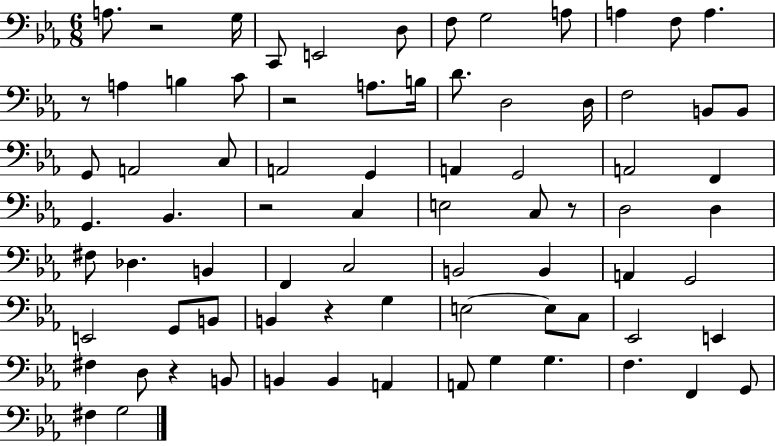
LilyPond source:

{
  \clef bass
  \numericTimeSignature
  \time 6/8
  \key ees \major
  a8. r2 g16 | c,8 e,2 d8 | f8 g2 a8 | a4 f8 a4. | \break r8 a4 b4 c'8 | r2 a8. b16 | d'8. d2 d16 | f2 b,8 b,8 | \break g,8 a,2 c8 | a,2 g,4 | a,4 g,2 | a,2 f,4 | \break g,4. bes,4. | r2 c4 | e2 c8 r8 | d2 d4 | \break fis8 des4. b,4 | f,4 c2 | b,2 b,4 | a,4 g,2 | \break e,2 g,8 b,8 | b,4 r4 g4 | e2~ e8 c8 | ees,2 e,4 | \break fis4 d8 r4 b,8 | b,4 b,4 a,4 | a,8 g4 g4. | f4. f,4 g,8 | \break fis4 g2 | \bar "|."
}